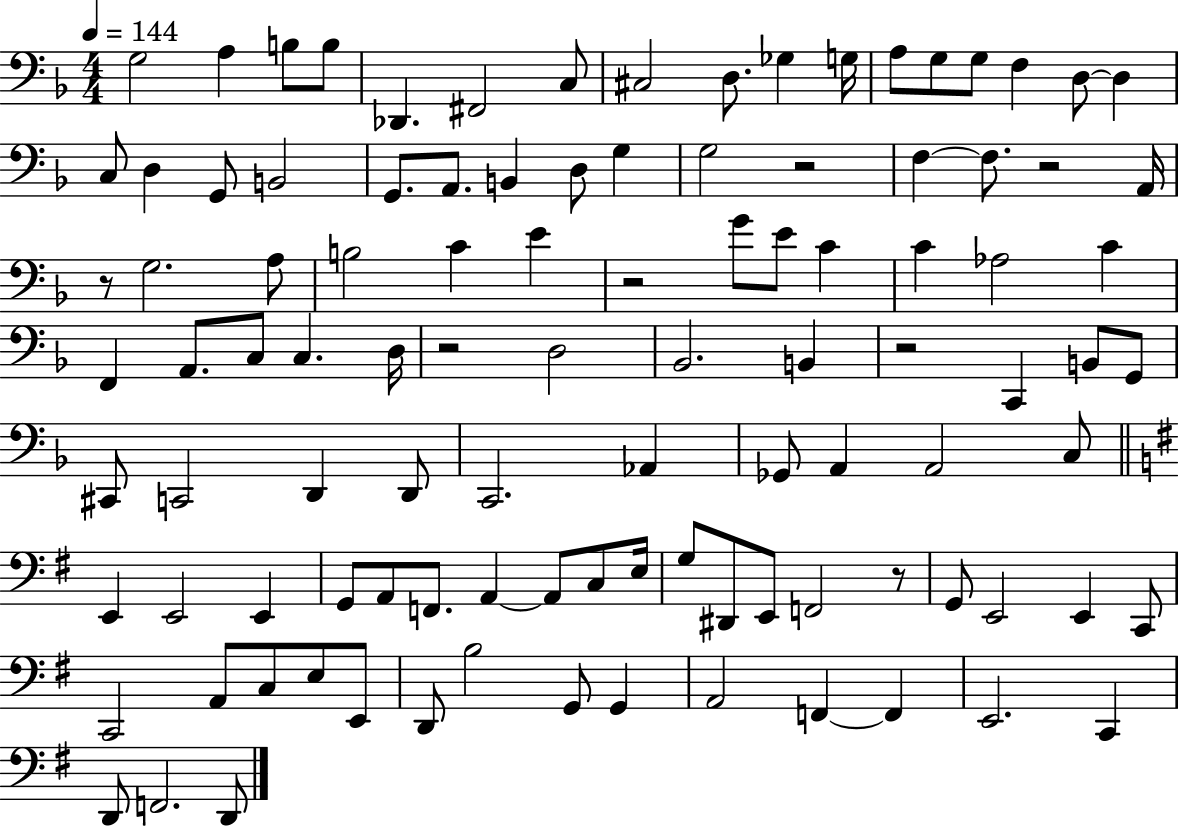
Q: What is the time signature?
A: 4/4